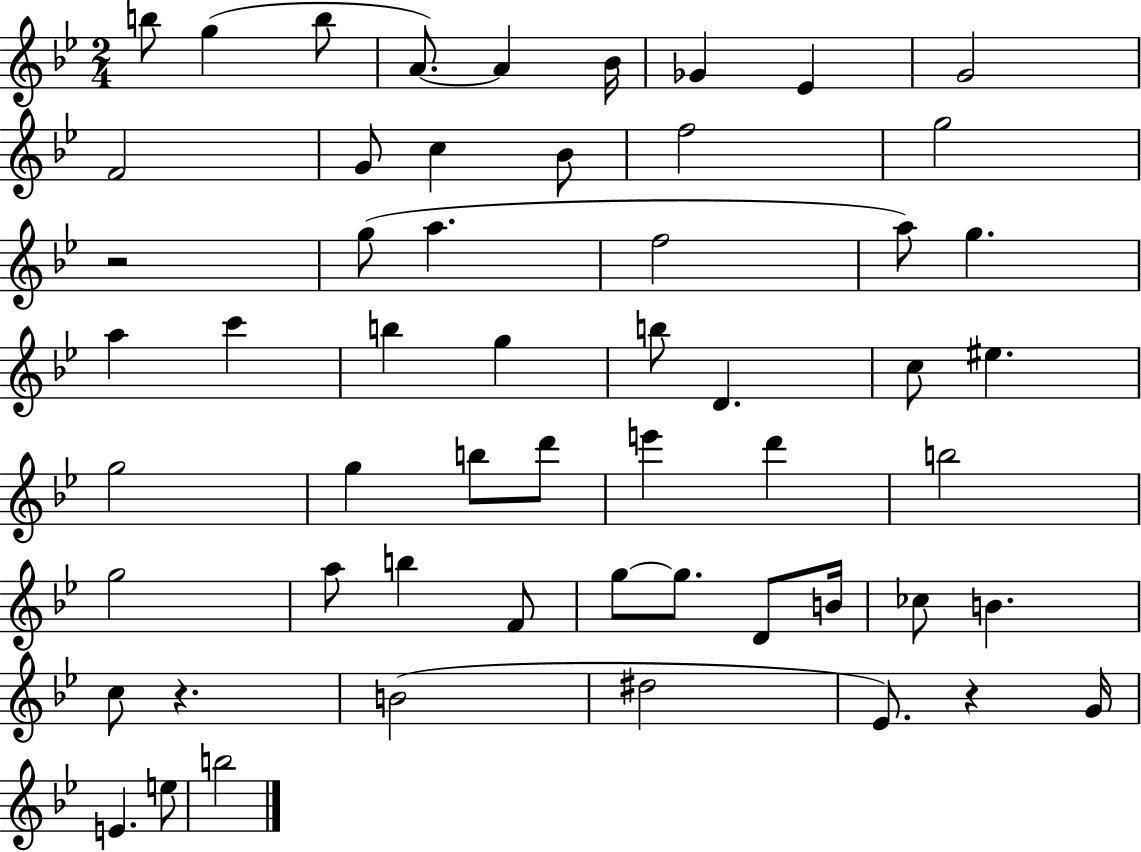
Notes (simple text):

B5/e G5/q B5/e A4/e. A4/q Bb4/s Gb4/q Eb4/q G4/h F4/h G4/e C5/q Bb4/e F5/h G5/h R/h G5/e A5/q. F5/h A5/e G5/q. A5/q C6/q B5/q G5/q B5/e D4/q. C5/e E#5/q. G5/h G5/q B5/e D6/e E6/q D6/q B5/h G5/h A5/e B5/q F4/e G5/e G5/e. D4/e B4/s Cb5/e B4/q. C5/e R/q. B4/h D#5/h Eb4/e. R/q G4/s E4/q. E5/e B5/h